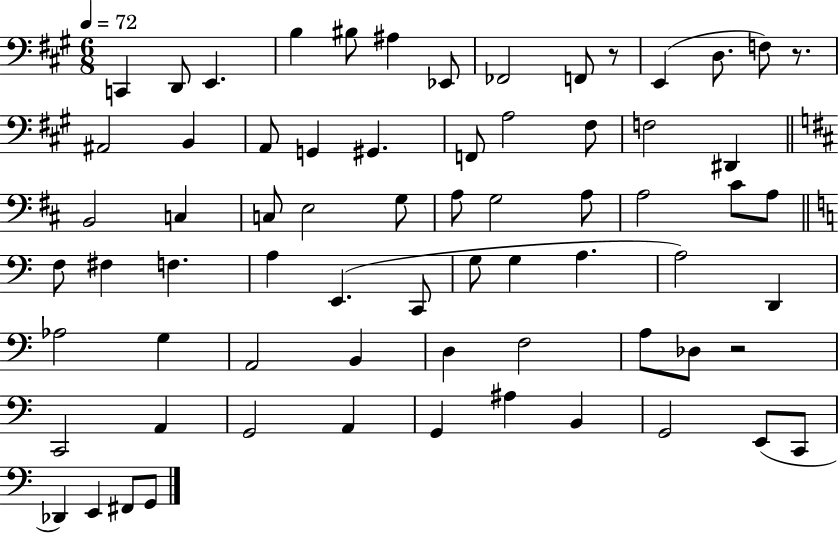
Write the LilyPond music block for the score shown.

{
  \clef bass
  \numericTimeSignature
  \time 6/8
  \key a \major
  \tempo 4 = 72
  c,4 d,8 e,4. | b4 bis8 ais4 ees,8 | fes,2 f,8 r8 | e,4( d8. f8) r8. | \break ais,2 b,4 | a,8 g,4 gis,4. | f,8 a2 fis8 | f2 dis,4 | \break \bar "||" \break \key d \major b,2 c4 | c8 e2 g8 | a8 g2 a8 | a2 cis'8 a8 | \break \bar "||" \break \key c \major f8 fis4 f4. | a4 e,4.( c,8 | g8 g4 a4. | a2) d,4 | \break aes2 g4 | a,2 b,4 | d4 f2 | a8 des8 r2 | \break c,2 a,4 | g,2 a,4 | g,4 ais4 b,4 | g,2 e,8( c,8 | \break des,4) e,4 fis,8 g,8 | \bar "|."
}